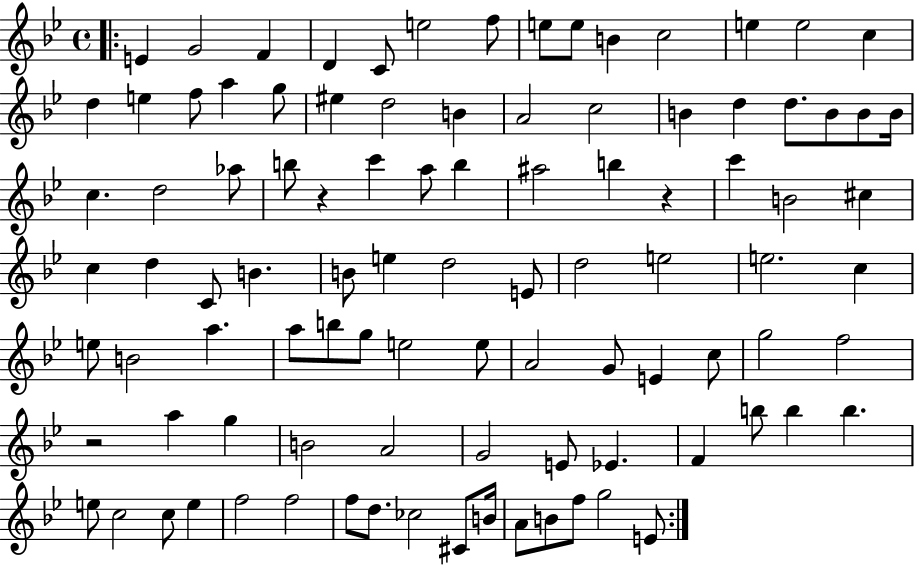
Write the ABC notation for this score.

X:1
T:
M:C
L:1/8
K:Bb
|: =E2 G4 F2 | D2 C =e4 f | =e =e =B2 c4 | =e2 =e4 c2 |
d2 =e2 f a2 g | ^e2 d4 =B2 | A4 c4 | =B2 d2 d3/2 =B =B =B/2 |
c3 d4 _a | =b z2 c'2 a =b2 | ^a4 =b2 z2 | c'2 =B4 ^c2 |
c2 d2 C =B3 | =B =e2 d4 =E | d4 =e4 | =e6 c2 |
=e =B4 a3 | a =b g =e4 =e | A4 G =E2 c | g4 f4 |
z4 a2 g2 | =B4 A4 | G4 =E _E3 | F2 =b =b2 =b3 |
=e c4 c =e2 | f4 f4 | f d3/2 _c4 ^C =B/2 | A =B f g4 =E :|